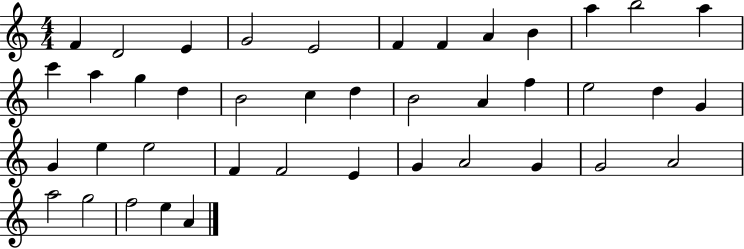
F4/q D4/h E4/q G4/h E4/h F4/q F4/q A4/q B4/q A5/q B5/h A5/q C6/q A5/q G5/q D5/q B4/h C5/q D5/q B4/h A4/q F5/q E5/h D5/q G4/q G4/q E5/q E5/h F4/q F4/h E4/q G4/q A4/h G4/q G4/h A4/h A5/h G5/h F5/h E5/q A4/q